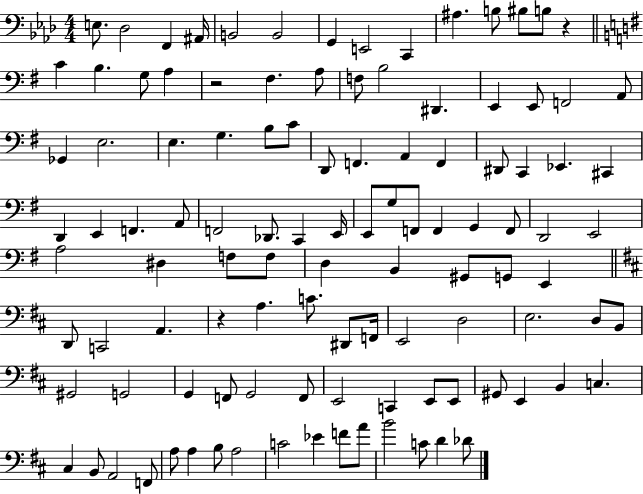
{
  \clef bass
  \numericTimeSignature
  \time 4/4
  \key aes \major
  e8. des2 f,4 ais,16 | b,2 b,2 | g,4 e,2 c,4 | ais4. b8 bis8 b8 r4 | \break \bar "||" \break \key g \major c'4 b4. g8 a4 | r2 fis4. a8 | f8 b2 dis,4. | e,4 e,8 f,2 a,8 | \break ges,4 e2. | e4. g4. b8 c'8 | d,8 f,4. a,4 f,4 | dis,8 c,4 ees,4. cis,4 | \break d,4 e,4 f,4. a,8 | f,2 des,8. c,4 e,16 | e,8 g8 f,8 f,4 g,4 f,8 | d,2 e,2 | \break a2 dis4 f8 f8 | d4 b,4 gis,8 g,8 e,4 | \bar "||" \break \key d \major d,8 c,2 a,4. | r4 a4. c'8. dis,8 f,16 | e,2 d2 | e2. d8 b,8 | \break gis,2 g,2 | g,4 f,8 g,2 f,8 | e,2 c,4 e,8 e,8 | gis,8 e,4 b,4 c4. | \break cis4 b,8 a,2 f,8 | a8 a4 b8 a2 | c'2 ees'4 f'8 a'8 | b'2 c'8 d'4 des'8 | \break \bar "|."
}